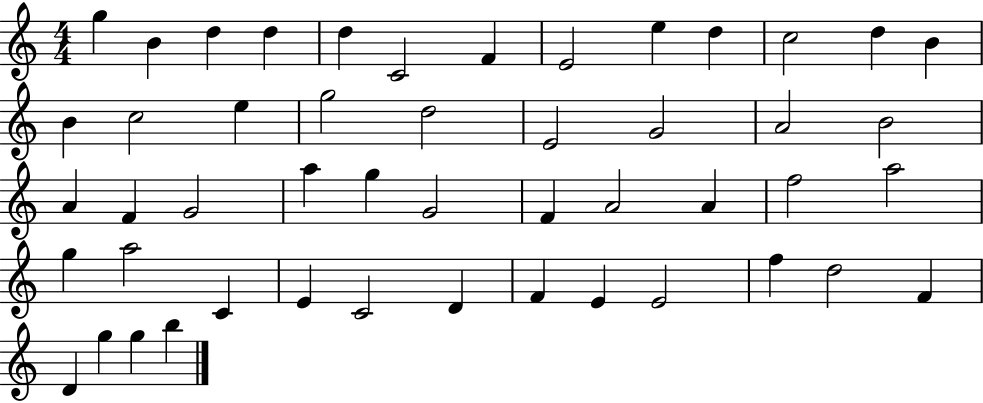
{
  \clef treble
  \numericTimeSignature
  \time 4/4
  \key c \major
  g''4 b'4 d''4 d''4 | d''4 c'2 f'4 | e'2 e''4 d''4 | c''2 d''4 b'4 | \break b'4 c''2 e''4 | g''2 d''2 | e'2 g'2 | a'2 b'2 | \break a'4 f'4 g'2 | a''4 g''4 g'2 | f'4 a'2 a'4 | f''2 a''2 | \break g''4 a''2 c'4 | e'4 c'2 d'4 | f'4 e'4 e'2 | f''4 d''2 f'4 | \break d'4 g''4 g''4 b''4 | \bar "|."
}